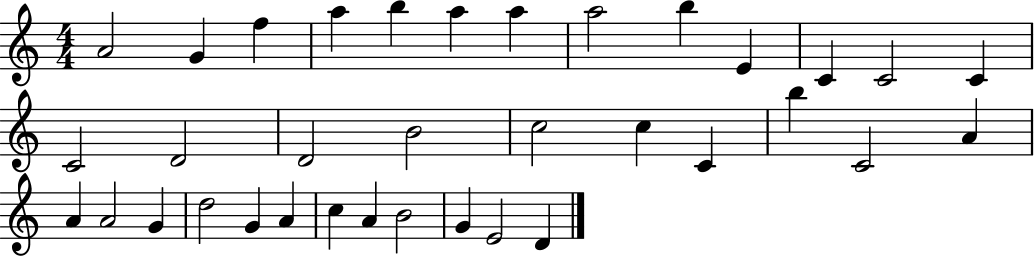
{
  \clef treble
  \numericTimeSignature
  \time 4/4
  \key c \major
  a'2 g'4 f''4 | a''4 b''4 a''4 a''4 | a''2 b''4 e'4 | c'4 c'2 c'4 | \break c'2 d'2 | d'2 b'2 | c''2 c''4 c'4 | b''4 c'2 a'4 | \break a'4 a'2 g'4 | d''2 g'4 a'4 | c''4 a'4 b'2 | g'4 e'2 d'4 | \break \bar "|."
}